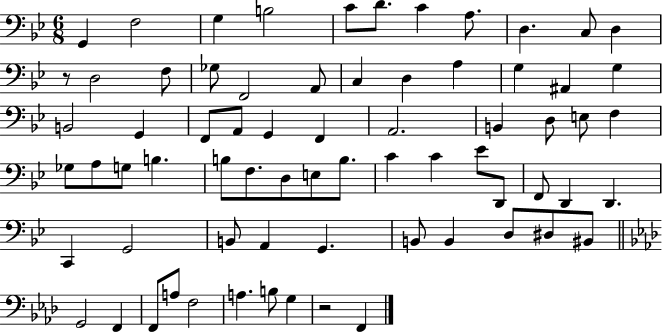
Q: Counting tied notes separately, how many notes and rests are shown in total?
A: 70